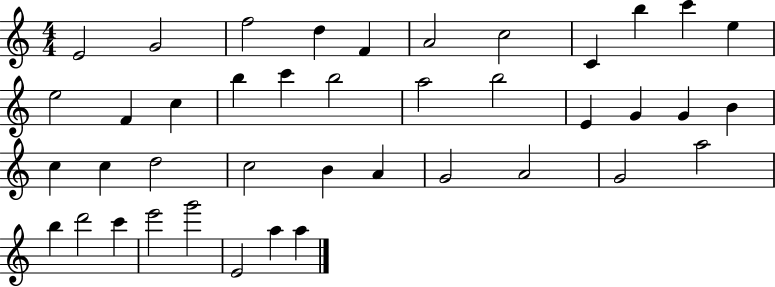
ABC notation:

X:1
T:
M:4/4
L:1/8
K:C
E4 G4 | f4 d2 F2 | A4 c4 | C2 b2 c'2 e2 |
e4 F2 c2 | b2 c'2 b4 | a4 b4 | E2 G2 G2 B2 |
c2 c2 d4 | c4 B2 A2 | G4 A4 | G4 a4 |
b2 d'4 c'2 | e'4 g'4 | E4 a2 a2 |]